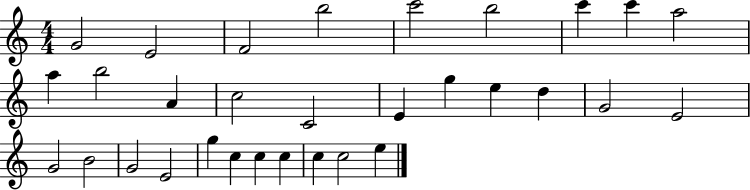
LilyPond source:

{
  \clef treble
  \numericTimeSignature
  \time 4/4
  \key c \major
  g'2 e'2 | f'2 b''2 | c'''2 b''2 | c'''4 c'''4 a''2 | \break a''4 b''2 a'4 | c''2 c'2 | e'4 g''4 e''4 d''4 | g'2 e'2 | \break g'2 b'2 | g'2 e'2 | g''4 c''4 c''4 c''4 | c''4 c''2 e''4 | \break \bar "|."
}